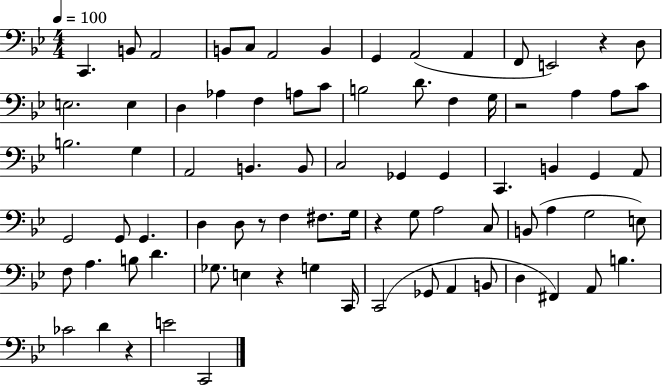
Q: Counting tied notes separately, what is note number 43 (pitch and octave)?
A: D3